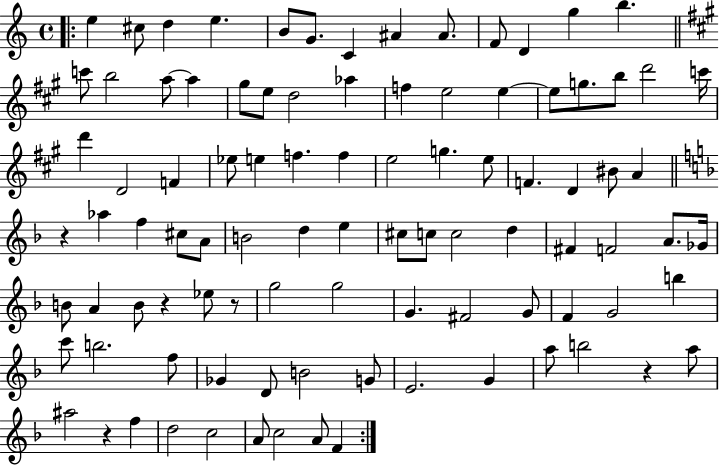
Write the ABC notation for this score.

X:1
T:
M:C
L:1/8
K:C
|: e2 ^c d2 e3 | B G3/2 C2 ^A2 ^A3/2 | F D2 g2 b3 ||
K:A
=c' b4 a- a2 | g e d4 _a2 | =f2 e4 e2- | e =g3/2 b d'4 =c'/2 |
d'2 D4 =F2 | _e =e2 =f3 =f2 | e4 =g3 e | =F3 D2 ^B A2 ||
K:F
z2 _a2 f2 ^c =A | =B4 d2 e2 | ^c =c =c4 d2 | ^F2 =F4 A3/2 _G/2 |
=B A2 =B z2 _e z | g4 g4 | G3 ^F4 G | F2 G4 =b2 |
c' =b6 f | _G2 D =B4 =G | E6 G2 | a =b4 z2 a |
^a4 z2 f2 | d4 c4 | A c4 A F2 :|